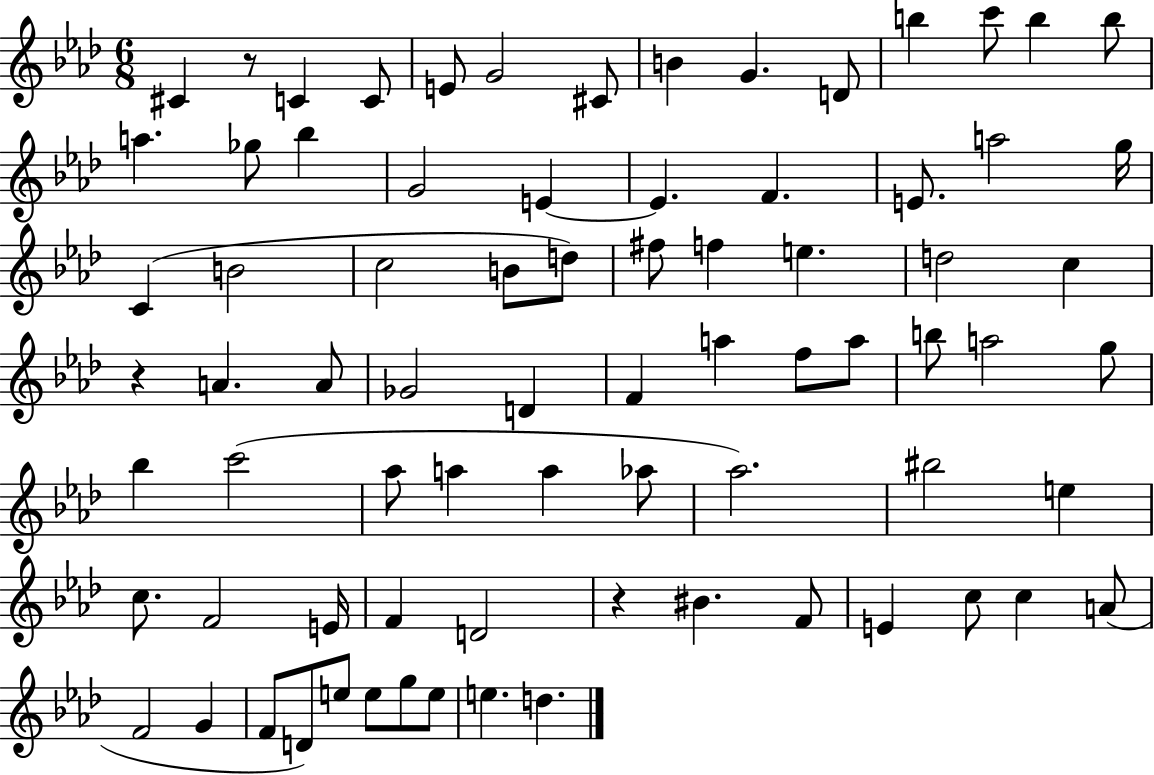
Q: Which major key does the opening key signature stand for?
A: Ab major